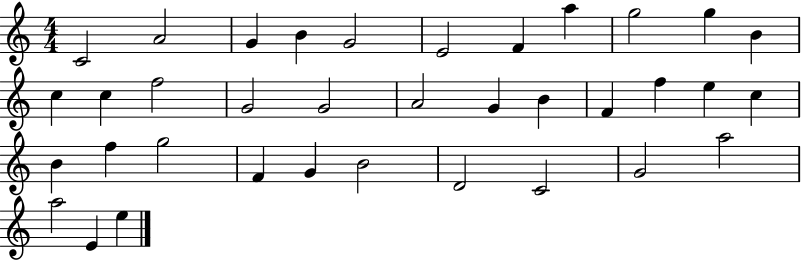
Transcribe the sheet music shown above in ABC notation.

X:1
T:
M:4/4
L:1/8
K:C
C4 A4 | G2 B2 G4 | E4 F2 a2 | g4 g2 B2 |
c2 c2 f4 | G4 G4 | A4 G2 B2 | F2 f2 e2 c2 |
B2 f2 g4 | F2 G2 B4 | D4 C4 | G4 a4 |
a4 E2 e2 |]